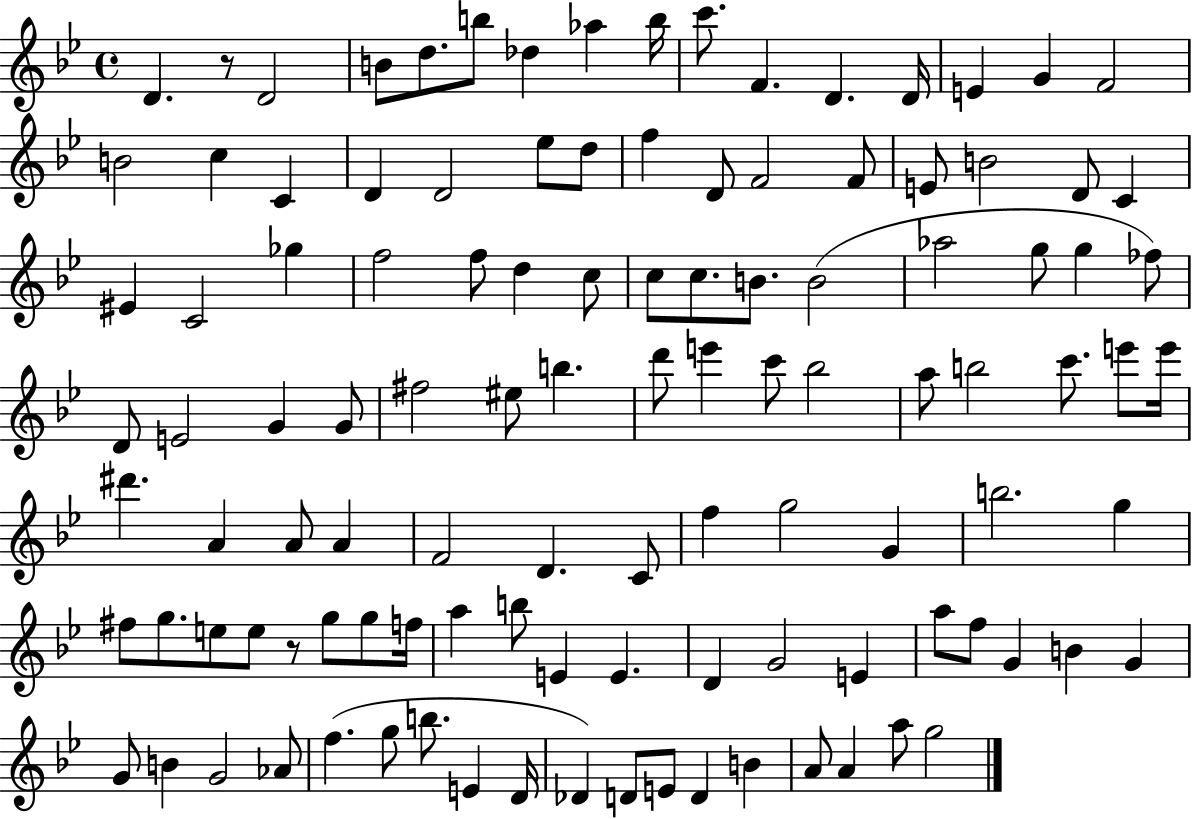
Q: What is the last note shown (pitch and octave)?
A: G5